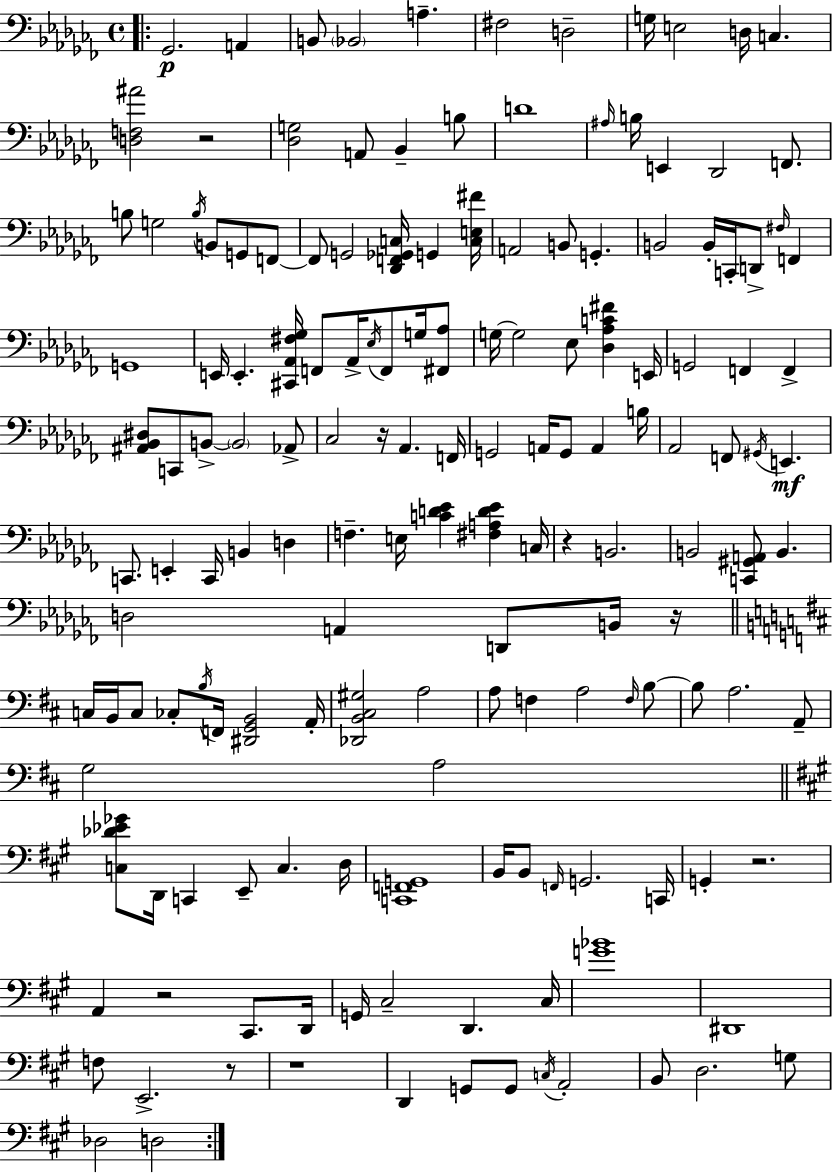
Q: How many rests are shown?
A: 8